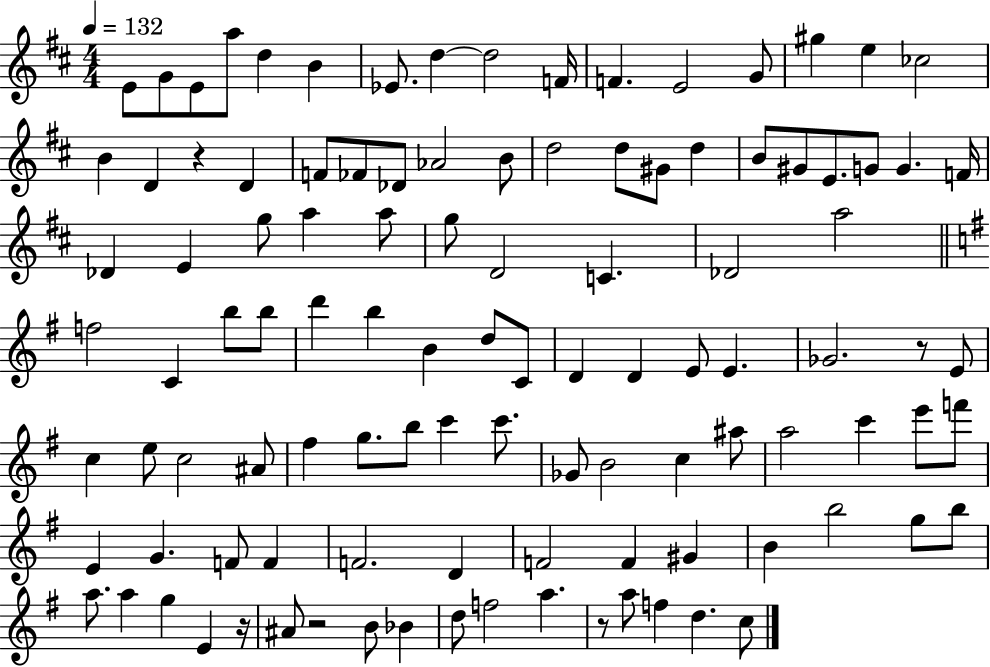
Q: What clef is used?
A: treble